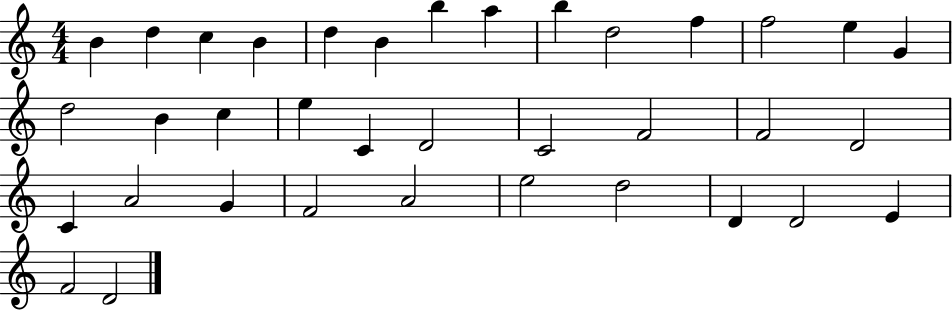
{
  \clef treble
  \numericTimeSignature
  \time 4/4
  \key c \major
  b'4 d''4 c''4 b'4 | d''4 b'4 b''4 a''4 | b''4 d''2 f''4 | f''2 e''4 g'4 | \break d''2 b'4 c''4 | e''4 c'4 d'2 | c'2 f'2 | f'2 d'2 | \break c'4 a'2 g'4 | f'2 a'2 | e''2 d''2 | d'4 d'2 e'4 | \break f'2 d'2 | \bar "|."
}